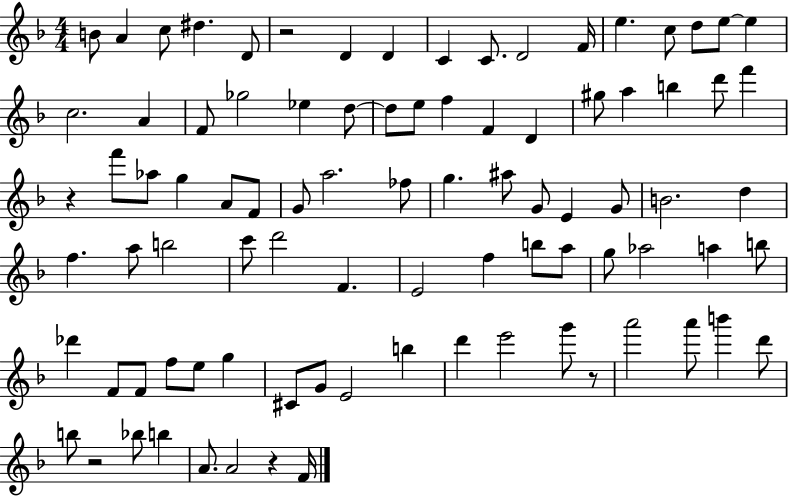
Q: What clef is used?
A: treble